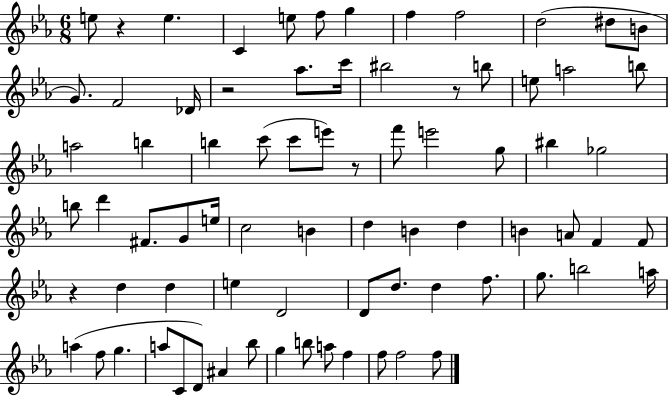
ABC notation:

X:1
T:
M:6/8
L:1/8
K:Eb
=e z2 =e3 | C2 =e f g2 | f2 f4 | (d4 ^d =B |
G3/2) F4 _D/2 | z4 a3/2 c'/2 | ^b4 z =b | =e =a4 =b |
=a4 =b2 | =b2 (c' c' =e') z | f' =e'4 g | ^b2 _g4 |
=b d'2 ^F3/2 G =e/2 | c4 =B2 | d2 =B2 d2 | =B2 =A F2 F |
z2 d2 d2 | =e2 D4 | D d3/2 d2 f3/2 | g3/2 =b4 =a/2 |
(=a2 f g3 | =a C D) ^A2 b | g2 =b =a f2 | f f4 f |]